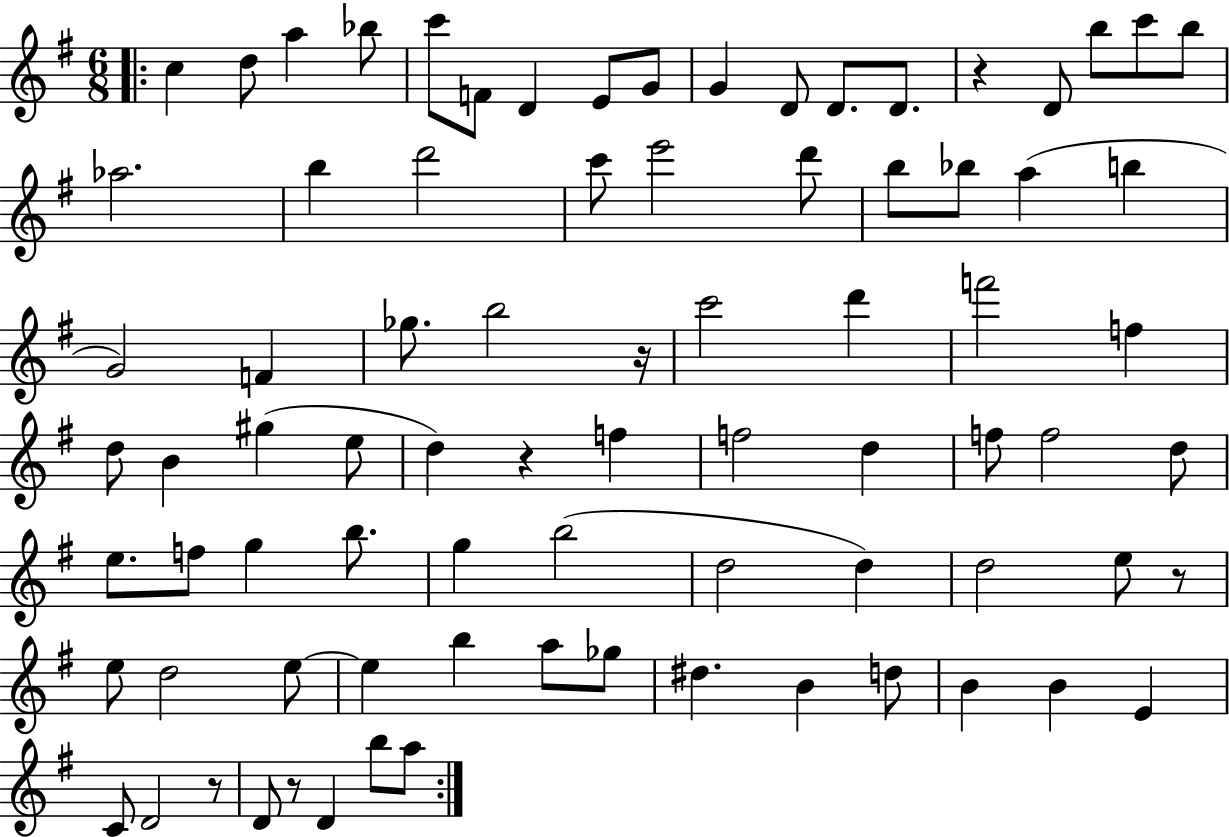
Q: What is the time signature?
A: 6/8